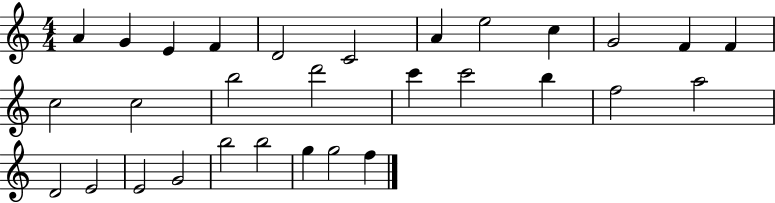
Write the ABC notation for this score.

X:1
T:
M:4/4
L:1/8
K:C
A2 G2 E2 F2 | D4 C4 | A2 e4 c2 | G4 F2 F2 |
c4 c4 | b4 d'4 | c'2 c'4 b2 | f4 a4 |
D4 E4 | E4 G4 | b4 b4 | g2 g4 f2 |]